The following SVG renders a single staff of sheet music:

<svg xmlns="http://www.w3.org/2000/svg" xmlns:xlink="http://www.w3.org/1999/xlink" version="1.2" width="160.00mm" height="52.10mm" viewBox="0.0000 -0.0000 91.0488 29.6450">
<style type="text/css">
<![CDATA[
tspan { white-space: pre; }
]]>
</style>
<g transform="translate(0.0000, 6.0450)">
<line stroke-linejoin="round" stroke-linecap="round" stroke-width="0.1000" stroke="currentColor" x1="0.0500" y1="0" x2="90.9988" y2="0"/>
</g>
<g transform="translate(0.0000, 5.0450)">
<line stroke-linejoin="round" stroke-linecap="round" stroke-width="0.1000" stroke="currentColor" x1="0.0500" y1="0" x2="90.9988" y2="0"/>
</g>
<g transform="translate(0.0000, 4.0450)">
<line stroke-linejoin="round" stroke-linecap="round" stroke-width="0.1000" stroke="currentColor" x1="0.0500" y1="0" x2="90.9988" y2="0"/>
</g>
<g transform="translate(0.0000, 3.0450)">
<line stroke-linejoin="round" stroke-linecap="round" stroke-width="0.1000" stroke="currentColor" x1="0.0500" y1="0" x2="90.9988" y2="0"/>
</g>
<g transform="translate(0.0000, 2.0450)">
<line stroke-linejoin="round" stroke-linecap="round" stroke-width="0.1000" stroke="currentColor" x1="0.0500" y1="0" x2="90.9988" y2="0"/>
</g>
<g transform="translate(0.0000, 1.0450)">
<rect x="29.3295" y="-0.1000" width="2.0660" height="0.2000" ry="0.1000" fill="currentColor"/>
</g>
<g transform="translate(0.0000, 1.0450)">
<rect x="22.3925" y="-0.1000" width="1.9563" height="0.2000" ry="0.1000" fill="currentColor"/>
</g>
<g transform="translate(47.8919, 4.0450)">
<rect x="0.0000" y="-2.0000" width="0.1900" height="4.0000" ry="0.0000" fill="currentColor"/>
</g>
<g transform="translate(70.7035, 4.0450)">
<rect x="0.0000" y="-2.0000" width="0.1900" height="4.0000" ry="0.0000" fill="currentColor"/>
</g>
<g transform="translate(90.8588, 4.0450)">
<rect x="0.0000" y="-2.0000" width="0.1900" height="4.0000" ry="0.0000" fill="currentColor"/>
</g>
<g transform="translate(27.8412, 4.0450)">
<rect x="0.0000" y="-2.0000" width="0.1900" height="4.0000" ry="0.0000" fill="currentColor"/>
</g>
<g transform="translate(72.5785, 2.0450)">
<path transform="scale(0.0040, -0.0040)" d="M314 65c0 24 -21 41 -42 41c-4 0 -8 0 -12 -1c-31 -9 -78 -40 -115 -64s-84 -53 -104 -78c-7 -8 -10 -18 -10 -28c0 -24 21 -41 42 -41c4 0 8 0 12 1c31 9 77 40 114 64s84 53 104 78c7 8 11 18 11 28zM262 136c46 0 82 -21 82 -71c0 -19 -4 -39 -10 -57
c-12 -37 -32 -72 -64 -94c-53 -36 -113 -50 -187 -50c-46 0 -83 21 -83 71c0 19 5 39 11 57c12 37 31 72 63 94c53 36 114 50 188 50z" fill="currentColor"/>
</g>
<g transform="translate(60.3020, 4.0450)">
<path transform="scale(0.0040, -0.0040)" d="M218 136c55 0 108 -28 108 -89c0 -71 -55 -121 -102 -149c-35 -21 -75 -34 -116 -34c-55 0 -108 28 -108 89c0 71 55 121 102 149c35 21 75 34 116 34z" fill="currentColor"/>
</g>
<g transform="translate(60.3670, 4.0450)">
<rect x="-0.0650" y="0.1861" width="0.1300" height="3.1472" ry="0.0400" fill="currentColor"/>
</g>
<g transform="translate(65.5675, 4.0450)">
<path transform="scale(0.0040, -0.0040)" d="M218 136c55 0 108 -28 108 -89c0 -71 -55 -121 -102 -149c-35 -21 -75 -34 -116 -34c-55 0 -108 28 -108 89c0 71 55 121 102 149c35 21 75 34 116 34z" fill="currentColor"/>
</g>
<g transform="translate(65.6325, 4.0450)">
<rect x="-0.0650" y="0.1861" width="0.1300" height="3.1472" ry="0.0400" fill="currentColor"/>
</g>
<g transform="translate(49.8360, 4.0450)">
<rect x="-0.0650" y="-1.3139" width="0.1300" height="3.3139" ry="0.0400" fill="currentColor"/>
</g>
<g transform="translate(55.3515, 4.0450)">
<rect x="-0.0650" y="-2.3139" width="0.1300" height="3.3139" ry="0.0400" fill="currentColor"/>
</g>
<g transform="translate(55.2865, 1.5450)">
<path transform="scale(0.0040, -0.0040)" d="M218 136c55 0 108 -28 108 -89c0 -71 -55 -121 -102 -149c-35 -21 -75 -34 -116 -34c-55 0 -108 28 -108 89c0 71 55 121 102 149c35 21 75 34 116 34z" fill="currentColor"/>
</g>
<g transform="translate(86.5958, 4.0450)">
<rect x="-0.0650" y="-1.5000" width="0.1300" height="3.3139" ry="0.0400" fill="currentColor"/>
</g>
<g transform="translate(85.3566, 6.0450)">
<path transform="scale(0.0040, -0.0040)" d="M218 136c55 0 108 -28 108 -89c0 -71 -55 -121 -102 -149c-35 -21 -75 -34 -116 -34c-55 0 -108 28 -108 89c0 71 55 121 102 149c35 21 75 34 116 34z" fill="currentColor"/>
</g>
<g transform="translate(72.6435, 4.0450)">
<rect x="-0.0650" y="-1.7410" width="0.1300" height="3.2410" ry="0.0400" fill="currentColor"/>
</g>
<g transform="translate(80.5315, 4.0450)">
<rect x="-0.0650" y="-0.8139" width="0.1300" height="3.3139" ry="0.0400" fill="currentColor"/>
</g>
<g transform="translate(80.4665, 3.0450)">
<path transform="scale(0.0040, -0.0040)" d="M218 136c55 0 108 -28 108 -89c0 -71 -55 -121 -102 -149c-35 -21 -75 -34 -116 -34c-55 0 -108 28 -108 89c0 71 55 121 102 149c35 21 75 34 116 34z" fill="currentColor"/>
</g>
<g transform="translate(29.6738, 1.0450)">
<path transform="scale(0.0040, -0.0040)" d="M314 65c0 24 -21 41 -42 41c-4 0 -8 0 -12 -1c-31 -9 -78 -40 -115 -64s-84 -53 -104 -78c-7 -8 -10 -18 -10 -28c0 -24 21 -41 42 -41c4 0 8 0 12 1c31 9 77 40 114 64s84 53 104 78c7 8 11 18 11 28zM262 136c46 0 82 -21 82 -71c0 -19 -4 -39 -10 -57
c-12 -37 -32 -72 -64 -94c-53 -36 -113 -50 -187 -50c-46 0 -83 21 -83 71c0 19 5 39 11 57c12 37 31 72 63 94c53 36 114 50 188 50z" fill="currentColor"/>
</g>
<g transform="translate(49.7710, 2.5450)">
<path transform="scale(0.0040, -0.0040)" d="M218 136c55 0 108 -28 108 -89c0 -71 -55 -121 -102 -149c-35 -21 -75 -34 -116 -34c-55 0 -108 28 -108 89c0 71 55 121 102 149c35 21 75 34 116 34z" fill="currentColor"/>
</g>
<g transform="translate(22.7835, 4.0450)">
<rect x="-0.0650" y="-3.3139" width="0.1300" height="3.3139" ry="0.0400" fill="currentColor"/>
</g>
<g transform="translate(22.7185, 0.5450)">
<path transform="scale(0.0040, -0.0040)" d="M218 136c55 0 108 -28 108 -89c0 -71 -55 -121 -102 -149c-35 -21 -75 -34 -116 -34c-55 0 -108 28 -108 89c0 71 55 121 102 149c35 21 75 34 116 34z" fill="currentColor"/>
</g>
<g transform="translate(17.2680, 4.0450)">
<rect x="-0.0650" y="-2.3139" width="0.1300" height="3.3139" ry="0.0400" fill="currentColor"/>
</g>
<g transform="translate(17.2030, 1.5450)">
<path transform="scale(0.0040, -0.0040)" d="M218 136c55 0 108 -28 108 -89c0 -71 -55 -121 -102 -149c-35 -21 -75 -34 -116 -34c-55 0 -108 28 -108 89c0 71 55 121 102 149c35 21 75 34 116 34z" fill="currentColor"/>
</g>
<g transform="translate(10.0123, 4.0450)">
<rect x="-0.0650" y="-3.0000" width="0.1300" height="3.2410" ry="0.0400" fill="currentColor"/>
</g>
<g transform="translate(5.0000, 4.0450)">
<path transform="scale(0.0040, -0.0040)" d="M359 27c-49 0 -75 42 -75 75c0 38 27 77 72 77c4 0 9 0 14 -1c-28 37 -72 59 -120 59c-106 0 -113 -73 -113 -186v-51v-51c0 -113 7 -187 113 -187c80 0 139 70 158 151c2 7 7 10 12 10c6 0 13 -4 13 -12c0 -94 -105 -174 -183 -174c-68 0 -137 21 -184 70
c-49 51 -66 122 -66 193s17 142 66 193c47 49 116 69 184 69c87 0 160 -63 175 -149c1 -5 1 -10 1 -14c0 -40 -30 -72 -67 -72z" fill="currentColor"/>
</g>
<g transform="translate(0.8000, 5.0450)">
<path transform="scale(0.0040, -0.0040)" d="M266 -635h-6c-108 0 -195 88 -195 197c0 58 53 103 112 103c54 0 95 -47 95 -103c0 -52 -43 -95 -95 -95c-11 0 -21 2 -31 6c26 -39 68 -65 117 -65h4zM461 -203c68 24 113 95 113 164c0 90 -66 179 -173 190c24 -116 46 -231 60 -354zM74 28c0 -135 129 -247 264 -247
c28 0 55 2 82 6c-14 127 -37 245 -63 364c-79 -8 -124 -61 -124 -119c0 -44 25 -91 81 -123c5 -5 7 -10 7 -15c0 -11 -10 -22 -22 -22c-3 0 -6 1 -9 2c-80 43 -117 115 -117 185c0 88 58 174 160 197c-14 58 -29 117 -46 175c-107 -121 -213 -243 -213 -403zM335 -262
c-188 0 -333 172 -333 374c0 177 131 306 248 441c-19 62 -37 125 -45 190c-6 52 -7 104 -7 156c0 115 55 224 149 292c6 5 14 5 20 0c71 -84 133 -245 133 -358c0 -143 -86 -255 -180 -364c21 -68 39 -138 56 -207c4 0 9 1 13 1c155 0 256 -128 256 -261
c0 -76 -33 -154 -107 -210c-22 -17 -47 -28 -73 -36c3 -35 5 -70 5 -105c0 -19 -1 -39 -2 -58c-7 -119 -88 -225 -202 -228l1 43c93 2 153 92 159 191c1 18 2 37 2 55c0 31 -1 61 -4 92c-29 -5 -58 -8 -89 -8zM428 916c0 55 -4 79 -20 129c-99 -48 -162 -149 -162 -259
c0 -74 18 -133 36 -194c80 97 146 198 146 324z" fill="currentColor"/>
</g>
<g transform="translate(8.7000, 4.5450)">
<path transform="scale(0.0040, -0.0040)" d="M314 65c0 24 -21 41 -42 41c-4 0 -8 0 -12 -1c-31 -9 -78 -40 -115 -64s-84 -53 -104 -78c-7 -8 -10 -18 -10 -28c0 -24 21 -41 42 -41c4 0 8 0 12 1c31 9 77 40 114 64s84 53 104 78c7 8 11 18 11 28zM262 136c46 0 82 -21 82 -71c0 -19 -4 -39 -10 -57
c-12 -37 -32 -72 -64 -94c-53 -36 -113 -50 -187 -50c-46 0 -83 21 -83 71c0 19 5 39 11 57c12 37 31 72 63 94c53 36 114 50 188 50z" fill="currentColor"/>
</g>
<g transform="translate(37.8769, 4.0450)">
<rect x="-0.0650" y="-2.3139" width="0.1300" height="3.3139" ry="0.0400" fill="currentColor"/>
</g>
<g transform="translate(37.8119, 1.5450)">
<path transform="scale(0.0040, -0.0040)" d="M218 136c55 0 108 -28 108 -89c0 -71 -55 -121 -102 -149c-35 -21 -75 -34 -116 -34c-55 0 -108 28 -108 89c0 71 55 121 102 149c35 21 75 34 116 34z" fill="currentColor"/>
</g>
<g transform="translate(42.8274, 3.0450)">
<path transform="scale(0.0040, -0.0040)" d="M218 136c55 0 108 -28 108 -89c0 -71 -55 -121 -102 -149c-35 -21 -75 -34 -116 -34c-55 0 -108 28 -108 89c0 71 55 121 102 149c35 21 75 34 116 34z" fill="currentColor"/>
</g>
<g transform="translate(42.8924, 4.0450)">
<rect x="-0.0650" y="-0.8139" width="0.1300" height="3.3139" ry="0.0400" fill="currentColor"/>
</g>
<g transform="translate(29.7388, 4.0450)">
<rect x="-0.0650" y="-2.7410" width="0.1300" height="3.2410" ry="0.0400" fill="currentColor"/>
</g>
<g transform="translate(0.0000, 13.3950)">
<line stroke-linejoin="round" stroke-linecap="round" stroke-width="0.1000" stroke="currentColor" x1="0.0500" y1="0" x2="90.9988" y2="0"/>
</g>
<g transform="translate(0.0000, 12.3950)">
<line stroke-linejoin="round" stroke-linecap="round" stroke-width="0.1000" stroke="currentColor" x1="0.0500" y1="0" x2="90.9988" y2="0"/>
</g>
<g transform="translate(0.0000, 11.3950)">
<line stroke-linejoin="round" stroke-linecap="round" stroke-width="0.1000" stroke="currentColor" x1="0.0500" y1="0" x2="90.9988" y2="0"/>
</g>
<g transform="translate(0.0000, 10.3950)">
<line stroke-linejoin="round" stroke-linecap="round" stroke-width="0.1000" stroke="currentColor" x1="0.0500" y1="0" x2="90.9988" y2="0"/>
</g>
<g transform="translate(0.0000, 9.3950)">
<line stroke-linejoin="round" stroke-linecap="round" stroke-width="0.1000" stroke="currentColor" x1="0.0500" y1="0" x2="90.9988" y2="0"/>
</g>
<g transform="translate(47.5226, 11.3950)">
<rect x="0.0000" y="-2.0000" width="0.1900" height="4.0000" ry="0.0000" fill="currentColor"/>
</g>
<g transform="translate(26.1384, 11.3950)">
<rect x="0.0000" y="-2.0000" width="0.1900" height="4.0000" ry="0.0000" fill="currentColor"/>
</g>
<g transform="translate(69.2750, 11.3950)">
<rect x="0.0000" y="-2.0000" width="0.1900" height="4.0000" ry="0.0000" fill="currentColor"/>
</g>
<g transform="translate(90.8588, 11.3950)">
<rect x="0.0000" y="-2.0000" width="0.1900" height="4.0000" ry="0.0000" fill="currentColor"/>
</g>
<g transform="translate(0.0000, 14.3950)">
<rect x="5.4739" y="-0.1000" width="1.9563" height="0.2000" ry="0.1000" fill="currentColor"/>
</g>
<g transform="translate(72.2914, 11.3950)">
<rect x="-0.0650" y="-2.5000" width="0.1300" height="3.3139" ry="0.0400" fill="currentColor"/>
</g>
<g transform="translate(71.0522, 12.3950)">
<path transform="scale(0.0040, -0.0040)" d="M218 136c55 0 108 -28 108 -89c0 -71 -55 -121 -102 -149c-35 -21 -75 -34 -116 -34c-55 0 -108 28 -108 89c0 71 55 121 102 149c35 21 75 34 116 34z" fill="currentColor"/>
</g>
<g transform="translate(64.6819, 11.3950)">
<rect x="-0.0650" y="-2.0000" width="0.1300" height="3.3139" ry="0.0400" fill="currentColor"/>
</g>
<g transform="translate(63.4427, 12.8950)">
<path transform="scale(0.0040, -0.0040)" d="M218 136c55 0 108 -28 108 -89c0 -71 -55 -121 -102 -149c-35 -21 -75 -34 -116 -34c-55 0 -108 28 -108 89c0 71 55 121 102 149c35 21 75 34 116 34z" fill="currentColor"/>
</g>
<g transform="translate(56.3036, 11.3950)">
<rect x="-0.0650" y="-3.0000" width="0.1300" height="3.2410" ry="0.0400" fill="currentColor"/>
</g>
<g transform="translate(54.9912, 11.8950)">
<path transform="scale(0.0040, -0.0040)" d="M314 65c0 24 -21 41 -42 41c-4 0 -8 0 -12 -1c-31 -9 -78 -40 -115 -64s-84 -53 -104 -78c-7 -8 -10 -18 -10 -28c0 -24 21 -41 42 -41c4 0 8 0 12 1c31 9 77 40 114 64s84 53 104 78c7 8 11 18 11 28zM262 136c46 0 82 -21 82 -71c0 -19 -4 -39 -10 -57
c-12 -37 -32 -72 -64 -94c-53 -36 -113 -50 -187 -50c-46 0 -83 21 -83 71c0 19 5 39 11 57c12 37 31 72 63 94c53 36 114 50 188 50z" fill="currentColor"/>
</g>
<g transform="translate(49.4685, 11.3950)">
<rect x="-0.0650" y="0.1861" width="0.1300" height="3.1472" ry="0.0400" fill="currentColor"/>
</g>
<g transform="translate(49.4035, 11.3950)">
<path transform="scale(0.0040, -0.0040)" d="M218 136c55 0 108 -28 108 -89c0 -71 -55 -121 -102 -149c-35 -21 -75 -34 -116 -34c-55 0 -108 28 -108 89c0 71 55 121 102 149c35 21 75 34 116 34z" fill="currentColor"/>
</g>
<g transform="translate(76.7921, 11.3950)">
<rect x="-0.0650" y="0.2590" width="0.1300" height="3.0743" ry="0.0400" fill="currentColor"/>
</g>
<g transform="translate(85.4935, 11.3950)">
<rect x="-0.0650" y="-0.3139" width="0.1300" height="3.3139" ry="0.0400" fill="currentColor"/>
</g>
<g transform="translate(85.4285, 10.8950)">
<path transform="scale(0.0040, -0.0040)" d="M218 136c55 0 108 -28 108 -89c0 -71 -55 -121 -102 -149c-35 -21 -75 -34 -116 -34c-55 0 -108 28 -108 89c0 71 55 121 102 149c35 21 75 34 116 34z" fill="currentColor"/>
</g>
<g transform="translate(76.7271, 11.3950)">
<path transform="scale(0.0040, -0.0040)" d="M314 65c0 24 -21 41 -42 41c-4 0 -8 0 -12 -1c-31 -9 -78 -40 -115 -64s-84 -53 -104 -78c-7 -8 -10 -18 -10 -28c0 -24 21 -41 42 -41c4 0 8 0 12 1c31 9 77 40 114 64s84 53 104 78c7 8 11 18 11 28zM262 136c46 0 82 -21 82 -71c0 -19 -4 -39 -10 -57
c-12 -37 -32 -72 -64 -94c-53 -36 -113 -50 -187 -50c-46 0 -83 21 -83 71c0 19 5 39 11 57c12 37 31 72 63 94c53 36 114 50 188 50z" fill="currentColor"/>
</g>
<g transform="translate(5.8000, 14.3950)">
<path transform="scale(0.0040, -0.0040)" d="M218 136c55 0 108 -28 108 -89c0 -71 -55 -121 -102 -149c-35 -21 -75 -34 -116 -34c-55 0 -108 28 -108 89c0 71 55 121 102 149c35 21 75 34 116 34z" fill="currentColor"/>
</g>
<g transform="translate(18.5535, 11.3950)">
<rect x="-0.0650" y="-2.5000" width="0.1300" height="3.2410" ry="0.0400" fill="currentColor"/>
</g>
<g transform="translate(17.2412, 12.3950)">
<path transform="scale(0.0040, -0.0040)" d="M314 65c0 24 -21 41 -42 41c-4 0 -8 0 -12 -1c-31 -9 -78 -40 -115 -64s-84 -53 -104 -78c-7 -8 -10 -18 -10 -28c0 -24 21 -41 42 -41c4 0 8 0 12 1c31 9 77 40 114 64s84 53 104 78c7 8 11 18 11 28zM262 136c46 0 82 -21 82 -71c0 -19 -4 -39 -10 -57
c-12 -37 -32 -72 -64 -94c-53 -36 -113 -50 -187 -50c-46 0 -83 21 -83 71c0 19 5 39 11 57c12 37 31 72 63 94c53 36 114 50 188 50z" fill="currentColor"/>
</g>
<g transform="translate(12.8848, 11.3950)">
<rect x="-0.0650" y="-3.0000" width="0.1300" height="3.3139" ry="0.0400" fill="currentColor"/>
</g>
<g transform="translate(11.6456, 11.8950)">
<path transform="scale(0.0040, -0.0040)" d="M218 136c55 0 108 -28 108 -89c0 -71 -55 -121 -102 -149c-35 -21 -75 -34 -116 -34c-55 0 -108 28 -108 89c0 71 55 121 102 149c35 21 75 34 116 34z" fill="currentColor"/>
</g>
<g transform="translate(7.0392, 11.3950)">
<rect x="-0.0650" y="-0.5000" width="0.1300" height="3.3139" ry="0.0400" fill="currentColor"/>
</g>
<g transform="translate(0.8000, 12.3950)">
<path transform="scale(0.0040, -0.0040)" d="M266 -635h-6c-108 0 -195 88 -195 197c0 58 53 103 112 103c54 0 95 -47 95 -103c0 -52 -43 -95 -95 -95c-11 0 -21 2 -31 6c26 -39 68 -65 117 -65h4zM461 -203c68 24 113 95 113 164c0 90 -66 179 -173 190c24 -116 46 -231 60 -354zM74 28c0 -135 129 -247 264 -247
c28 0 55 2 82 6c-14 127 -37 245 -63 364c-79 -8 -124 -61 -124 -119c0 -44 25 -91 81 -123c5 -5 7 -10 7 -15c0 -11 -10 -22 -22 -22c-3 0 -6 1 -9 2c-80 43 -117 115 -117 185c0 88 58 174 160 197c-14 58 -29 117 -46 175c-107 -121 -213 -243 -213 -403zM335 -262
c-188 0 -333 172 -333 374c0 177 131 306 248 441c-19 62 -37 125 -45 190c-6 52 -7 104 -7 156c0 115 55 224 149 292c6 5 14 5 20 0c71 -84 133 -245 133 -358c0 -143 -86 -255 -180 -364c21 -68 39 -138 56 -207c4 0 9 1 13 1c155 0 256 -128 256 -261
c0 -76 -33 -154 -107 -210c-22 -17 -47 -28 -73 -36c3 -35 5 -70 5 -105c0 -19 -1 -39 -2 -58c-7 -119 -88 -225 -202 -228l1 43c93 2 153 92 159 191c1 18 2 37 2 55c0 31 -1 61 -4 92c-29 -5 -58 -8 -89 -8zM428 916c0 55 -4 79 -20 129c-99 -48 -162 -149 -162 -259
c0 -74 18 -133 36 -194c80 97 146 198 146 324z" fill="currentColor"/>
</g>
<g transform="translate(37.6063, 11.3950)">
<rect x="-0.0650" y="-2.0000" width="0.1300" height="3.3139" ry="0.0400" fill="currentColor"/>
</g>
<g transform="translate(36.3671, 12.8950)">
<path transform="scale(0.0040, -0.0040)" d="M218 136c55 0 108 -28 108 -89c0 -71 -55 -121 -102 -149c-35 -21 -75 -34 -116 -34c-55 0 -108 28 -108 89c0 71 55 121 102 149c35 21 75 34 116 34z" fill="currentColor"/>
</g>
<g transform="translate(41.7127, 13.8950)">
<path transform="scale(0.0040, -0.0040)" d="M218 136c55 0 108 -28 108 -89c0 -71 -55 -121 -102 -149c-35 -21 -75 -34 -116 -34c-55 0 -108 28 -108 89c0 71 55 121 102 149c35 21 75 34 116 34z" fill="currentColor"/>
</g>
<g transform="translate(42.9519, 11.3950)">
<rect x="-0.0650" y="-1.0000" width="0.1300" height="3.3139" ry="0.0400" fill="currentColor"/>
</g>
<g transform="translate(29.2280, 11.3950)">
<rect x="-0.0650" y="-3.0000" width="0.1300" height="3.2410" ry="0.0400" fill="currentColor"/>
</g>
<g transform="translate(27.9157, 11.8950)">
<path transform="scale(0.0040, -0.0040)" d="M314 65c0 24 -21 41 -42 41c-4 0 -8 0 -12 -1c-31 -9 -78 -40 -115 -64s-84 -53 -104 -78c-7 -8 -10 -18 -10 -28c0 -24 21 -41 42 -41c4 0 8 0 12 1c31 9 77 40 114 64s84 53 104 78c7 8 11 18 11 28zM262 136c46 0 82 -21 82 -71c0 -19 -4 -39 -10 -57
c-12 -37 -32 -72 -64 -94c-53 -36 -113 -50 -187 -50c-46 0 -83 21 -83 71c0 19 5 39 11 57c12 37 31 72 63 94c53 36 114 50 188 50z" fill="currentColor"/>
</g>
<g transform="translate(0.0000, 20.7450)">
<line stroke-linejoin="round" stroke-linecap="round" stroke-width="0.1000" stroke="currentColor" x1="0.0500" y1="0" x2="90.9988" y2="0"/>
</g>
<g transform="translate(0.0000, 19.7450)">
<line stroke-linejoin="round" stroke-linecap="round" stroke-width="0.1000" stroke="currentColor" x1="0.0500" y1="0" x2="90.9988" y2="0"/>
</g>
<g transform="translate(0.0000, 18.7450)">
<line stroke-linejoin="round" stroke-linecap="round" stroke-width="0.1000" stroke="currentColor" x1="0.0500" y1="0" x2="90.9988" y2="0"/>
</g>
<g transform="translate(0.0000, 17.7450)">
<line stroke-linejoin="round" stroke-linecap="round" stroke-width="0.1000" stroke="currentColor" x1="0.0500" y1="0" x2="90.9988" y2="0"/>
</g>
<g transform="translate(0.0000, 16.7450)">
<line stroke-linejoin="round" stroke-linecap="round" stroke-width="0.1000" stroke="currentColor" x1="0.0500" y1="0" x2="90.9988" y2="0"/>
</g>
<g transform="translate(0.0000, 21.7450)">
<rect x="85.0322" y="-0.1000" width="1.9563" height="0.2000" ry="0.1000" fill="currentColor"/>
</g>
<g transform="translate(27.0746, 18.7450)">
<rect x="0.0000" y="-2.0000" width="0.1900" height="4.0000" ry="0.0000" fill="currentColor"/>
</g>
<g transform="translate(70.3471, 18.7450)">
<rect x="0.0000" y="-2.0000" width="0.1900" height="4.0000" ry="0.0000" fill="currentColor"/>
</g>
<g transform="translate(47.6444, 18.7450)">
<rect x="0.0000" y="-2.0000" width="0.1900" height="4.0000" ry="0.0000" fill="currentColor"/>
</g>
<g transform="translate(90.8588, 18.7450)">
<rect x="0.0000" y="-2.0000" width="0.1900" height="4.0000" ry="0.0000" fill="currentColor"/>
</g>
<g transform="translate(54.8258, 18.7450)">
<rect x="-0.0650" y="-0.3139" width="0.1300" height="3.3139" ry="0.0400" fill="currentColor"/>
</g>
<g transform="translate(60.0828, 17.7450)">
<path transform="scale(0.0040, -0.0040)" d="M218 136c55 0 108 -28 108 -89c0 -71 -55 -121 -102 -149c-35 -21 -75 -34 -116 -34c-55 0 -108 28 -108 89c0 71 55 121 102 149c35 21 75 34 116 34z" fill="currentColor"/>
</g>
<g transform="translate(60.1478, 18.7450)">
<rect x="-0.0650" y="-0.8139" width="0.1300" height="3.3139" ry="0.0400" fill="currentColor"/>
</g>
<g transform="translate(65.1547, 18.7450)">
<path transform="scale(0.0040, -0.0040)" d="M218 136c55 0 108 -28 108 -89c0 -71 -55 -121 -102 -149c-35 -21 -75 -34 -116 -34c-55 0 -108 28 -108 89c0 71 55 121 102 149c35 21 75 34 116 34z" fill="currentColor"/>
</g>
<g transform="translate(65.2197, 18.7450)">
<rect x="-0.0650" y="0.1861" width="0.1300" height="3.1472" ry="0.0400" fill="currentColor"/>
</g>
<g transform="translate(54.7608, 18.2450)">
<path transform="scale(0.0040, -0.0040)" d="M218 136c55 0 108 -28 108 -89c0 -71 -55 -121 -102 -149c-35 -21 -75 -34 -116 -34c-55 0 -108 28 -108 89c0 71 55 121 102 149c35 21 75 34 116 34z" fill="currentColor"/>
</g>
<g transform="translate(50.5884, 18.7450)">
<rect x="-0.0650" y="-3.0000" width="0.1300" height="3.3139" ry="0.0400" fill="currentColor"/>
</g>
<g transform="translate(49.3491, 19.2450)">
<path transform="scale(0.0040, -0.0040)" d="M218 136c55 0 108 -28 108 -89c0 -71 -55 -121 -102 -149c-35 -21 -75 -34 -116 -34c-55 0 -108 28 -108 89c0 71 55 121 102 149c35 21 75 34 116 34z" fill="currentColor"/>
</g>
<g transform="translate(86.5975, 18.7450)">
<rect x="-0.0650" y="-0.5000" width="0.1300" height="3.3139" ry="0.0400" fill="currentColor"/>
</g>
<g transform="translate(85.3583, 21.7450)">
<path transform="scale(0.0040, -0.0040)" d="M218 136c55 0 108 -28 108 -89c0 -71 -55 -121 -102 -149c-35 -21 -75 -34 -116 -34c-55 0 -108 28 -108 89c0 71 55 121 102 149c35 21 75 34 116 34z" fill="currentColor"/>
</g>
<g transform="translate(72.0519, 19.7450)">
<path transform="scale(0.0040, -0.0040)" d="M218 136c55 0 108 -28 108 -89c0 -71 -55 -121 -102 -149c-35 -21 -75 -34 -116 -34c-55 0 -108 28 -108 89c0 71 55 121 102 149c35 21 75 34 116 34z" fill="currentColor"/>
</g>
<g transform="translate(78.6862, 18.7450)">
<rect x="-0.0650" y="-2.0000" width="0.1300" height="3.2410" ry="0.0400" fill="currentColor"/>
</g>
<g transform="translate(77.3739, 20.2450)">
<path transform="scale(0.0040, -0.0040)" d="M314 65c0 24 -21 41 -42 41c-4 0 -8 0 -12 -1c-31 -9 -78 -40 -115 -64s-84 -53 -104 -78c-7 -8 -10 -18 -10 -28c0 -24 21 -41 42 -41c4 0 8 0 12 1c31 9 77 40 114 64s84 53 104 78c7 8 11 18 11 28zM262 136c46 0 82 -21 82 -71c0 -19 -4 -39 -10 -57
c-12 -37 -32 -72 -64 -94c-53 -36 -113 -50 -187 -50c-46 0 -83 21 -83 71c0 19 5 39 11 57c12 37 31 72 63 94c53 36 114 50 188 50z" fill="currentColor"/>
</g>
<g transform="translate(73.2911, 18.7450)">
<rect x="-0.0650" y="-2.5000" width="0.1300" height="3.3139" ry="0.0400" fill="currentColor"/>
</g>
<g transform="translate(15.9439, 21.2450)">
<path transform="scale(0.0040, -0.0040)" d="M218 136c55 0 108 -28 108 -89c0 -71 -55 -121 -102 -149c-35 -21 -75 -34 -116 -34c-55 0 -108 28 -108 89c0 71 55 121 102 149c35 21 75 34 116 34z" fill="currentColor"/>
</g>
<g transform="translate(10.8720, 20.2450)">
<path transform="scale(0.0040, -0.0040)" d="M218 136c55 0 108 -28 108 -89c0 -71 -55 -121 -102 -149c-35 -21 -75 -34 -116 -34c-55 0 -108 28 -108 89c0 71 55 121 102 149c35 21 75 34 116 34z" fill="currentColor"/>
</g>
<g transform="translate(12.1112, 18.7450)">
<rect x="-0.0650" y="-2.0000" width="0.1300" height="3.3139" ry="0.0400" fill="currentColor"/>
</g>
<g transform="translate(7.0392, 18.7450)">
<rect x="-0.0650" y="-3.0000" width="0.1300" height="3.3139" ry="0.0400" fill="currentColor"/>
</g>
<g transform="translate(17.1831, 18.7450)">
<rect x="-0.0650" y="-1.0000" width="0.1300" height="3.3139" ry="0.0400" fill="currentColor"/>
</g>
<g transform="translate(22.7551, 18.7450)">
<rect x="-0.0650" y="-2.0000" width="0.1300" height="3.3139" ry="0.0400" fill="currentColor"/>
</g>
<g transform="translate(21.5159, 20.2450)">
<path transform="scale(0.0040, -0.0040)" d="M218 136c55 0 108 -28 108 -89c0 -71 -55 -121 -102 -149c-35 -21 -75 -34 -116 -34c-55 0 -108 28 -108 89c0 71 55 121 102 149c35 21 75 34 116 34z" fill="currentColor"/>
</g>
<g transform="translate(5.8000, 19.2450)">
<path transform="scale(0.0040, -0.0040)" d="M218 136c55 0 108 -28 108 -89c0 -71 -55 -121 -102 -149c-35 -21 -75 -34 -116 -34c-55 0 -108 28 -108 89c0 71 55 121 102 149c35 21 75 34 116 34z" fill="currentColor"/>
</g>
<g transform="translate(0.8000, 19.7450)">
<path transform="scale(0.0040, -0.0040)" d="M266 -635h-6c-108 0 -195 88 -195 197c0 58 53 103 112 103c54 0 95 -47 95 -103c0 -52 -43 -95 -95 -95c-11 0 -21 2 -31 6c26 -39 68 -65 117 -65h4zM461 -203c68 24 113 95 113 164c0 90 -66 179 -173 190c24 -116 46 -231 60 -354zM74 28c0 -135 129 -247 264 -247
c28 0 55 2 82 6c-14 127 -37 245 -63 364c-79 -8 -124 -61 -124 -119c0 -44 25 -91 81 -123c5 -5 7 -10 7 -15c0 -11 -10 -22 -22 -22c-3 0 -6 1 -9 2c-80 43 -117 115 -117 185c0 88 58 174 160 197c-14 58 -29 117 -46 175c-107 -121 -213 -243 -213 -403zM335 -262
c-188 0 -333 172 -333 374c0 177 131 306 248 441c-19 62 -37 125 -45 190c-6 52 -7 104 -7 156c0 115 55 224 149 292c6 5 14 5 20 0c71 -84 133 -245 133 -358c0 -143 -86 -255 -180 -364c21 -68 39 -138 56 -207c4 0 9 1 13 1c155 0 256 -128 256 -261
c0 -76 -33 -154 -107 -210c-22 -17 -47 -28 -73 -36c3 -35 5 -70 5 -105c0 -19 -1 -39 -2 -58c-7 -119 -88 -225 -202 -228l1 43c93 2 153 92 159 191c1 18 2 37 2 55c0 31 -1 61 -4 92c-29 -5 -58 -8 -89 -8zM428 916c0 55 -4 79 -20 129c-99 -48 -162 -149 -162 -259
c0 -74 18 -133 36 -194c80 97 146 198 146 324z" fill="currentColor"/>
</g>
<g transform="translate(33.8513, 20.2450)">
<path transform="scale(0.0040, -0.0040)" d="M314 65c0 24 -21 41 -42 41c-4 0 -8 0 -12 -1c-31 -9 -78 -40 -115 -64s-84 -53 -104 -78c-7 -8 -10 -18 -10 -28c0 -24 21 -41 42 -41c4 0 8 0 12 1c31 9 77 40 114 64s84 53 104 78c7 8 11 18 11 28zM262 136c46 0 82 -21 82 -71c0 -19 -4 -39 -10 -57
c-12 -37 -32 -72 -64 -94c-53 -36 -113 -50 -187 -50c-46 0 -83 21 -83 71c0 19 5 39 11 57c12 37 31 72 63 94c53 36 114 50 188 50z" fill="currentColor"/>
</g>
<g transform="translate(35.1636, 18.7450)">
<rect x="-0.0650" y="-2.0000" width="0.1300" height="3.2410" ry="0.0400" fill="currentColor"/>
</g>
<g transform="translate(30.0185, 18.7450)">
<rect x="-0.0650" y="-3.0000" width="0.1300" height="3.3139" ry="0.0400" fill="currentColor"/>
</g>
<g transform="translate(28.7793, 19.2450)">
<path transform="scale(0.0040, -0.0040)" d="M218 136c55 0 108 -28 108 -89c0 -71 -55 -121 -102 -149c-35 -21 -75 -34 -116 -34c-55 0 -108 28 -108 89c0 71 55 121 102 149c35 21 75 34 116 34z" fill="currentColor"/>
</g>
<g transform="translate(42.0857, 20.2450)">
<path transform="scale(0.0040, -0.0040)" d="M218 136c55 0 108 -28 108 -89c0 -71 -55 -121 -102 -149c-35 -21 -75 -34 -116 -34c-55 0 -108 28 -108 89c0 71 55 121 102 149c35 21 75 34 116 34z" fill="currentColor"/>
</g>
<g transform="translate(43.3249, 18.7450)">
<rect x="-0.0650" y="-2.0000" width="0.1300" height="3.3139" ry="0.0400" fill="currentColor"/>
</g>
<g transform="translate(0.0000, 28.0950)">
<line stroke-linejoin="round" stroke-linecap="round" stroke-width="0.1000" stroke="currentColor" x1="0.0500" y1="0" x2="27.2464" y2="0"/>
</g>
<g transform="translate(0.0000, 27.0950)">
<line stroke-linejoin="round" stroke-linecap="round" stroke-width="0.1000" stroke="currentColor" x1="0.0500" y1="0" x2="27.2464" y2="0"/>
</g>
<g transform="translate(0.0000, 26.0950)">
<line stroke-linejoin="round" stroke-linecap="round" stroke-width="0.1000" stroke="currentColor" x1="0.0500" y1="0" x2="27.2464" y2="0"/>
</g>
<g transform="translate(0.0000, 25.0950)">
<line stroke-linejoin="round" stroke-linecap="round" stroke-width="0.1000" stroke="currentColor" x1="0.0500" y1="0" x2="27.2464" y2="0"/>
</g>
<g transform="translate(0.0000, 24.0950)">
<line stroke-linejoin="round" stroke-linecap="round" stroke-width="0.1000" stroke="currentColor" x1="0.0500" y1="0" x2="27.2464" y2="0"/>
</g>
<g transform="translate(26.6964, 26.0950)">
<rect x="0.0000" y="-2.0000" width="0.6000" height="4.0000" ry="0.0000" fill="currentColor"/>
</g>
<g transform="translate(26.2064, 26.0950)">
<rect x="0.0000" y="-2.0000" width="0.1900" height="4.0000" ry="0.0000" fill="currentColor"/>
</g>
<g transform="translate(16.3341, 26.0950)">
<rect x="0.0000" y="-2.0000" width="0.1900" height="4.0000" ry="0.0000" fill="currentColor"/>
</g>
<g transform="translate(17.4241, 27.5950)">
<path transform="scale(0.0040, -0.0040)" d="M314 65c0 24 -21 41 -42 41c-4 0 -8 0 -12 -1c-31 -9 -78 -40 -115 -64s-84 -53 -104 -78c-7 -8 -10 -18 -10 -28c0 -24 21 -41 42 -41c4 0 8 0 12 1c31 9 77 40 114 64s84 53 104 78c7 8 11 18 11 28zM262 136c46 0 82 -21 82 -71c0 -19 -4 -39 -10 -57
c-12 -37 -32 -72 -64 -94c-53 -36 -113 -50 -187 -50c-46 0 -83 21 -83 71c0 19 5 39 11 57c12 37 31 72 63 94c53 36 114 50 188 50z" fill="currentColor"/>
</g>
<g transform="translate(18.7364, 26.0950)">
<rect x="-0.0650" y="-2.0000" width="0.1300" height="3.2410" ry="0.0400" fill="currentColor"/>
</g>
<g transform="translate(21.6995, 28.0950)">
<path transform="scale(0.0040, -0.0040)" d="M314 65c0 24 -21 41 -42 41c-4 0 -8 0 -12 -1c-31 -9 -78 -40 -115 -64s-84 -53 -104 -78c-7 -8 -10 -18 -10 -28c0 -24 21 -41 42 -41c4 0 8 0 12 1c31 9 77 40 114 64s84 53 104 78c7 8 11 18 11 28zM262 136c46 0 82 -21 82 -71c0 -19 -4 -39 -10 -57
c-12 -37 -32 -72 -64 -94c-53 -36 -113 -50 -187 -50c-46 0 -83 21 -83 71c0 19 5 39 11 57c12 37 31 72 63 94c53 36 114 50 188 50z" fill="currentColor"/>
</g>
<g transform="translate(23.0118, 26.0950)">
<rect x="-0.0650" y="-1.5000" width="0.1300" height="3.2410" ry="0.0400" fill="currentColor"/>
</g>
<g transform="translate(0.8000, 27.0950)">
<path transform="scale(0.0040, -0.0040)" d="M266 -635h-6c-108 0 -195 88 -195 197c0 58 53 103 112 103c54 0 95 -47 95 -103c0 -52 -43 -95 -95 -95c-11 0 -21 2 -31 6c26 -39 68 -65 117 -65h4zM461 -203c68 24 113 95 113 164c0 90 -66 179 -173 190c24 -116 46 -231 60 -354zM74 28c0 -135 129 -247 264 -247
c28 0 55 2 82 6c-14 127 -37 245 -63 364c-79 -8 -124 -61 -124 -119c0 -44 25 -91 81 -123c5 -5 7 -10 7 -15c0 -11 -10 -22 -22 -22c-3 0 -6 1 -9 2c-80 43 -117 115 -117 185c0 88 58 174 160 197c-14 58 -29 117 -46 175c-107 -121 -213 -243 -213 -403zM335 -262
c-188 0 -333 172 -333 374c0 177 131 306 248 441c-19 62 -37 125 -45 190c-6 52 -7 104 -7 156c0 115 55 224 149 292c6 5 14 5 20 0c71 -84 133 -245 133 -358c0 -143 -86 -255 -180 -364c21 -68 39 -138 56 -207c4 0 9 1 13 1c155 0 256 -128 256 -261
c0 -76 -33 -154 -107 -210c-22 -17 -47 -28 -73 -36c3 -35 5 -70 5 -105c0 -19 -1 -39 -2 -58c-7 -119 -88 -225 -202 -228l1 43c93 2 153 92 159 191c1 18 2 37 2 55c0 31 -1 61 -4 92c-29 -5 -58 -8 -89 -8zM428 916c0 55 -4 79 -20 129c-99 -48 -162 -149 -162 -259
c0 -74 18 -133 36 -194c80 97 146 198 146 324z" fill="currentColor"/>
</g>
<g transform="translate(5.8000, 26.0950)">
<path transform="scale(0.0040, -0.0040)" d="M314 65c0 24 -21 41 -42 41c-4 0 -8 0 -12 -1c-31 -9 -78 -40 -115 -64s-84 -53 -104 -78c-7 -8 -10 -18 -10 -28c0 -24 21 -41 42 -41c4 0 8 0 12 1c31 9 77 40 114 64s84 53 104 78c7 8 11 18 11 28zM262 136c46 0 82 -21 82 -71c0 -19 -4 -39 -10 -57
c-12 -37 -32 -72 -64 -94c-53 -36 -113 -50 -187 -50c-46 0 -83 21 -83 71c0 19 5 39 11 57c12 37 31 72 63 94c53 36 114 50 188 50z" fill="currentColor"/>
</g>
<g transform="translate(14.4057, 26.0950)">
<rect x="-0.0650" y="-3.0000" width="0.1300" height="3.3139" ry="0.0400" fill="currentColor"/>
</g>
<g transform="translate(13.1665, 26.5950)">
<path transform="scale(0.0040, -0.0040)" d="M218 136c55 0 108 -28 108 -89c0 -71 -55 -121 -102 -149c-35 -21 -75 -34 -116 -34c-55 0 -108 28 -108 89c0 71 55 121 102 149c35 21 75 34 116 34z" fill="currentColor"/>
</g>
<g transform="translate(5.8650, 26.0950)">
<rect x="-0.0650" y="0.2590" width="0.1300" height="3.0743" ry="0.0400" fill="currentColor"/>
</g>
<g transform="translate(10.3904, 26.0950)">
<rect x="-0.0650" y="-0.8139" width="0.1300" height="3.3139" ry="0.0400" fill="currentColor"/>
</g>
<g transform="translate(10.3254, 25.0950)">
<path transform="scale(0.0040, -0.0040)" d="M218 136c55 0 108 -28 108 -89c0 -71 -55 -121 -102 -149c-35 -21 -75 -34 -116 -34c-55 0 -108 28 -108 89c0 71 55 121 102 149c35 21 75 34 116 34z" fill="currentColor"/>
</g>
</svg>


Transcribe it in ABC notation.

X:1
T:
M:C
L:1/8
K:C
A4 g2 b2 | a4 g2 d2 | e2 g2 B2 B2 | f4 d2 E2 |
C2 A2 G4 | A4 F2 D2 | B2 A4 F2 | G2 B4 c2 |
A2 F2 D2 F2 | A2 F4 F2 | A2 c2 d2 B2 | G2 F4 C2 |
B4 d2 A2 | F4 E4 |]